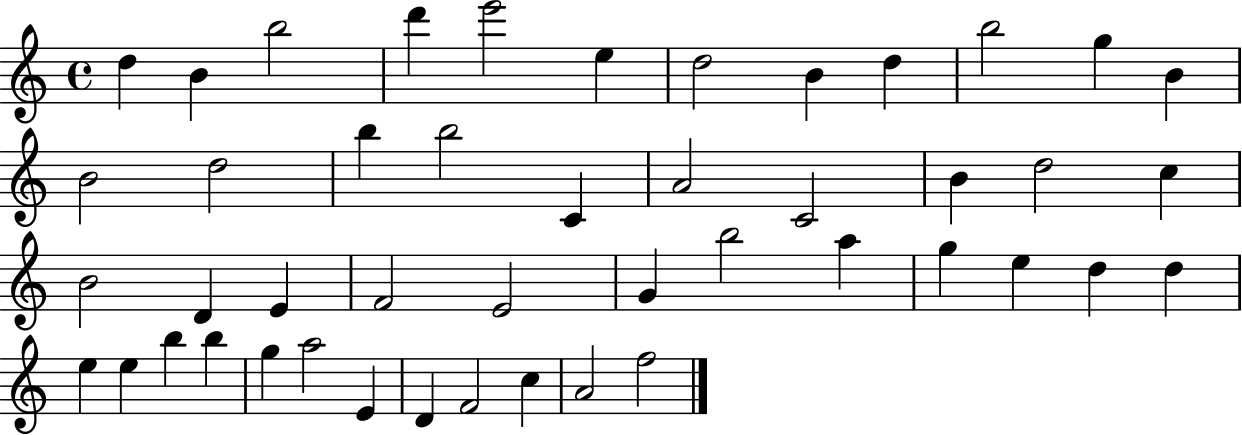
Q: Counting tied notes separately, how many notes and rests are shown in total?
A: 46